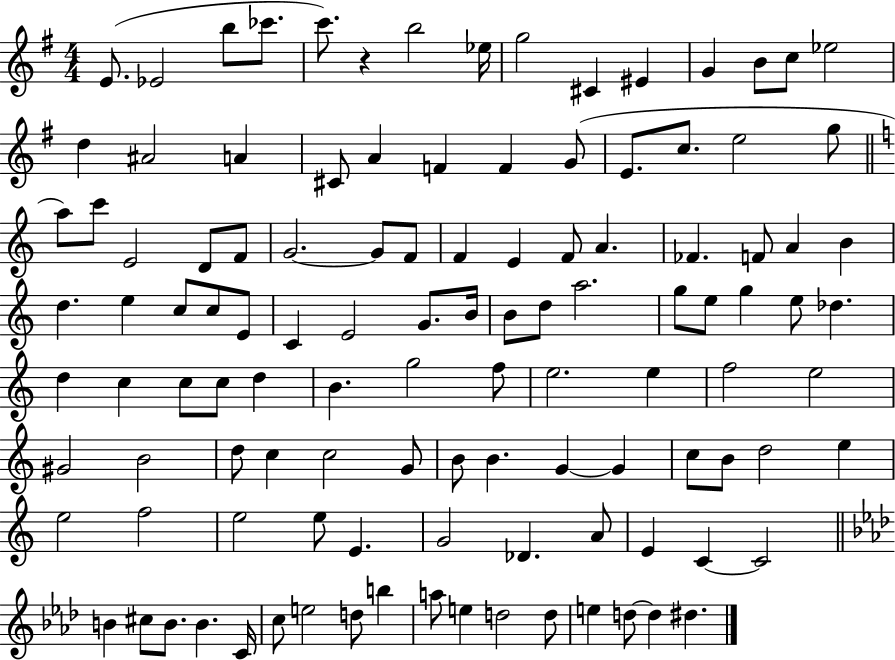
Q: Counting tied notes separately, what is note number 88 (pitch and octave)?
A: E5